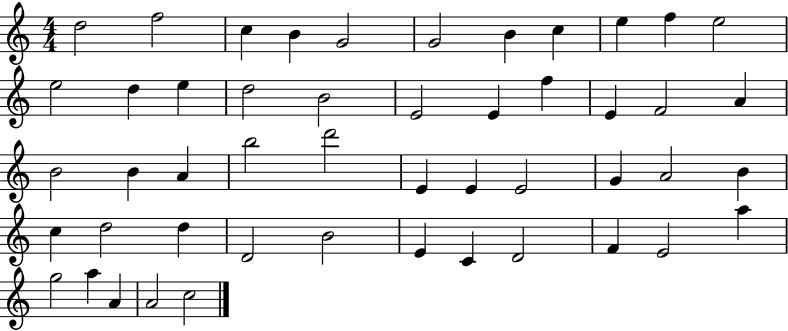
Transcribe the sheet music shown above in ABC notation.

X:1
T:
M:4/4
L:1/8
K:C
d4 f4 | c2 B2 G4 | G4 B2 c2 | e2 f2 e4 |
e4 d2 e2 | d4 B4 | E4 E2 f2 | E2 F4 A2 |
B4 B2 A2 | b4 d'4 | E2 E2 E4 | G2 A4 B2 |
c2 d4 d2 | D4 B4 | E2 C2 D4 | F2 E4 a2 |
g4 a2 A2 | A4 c4 |]